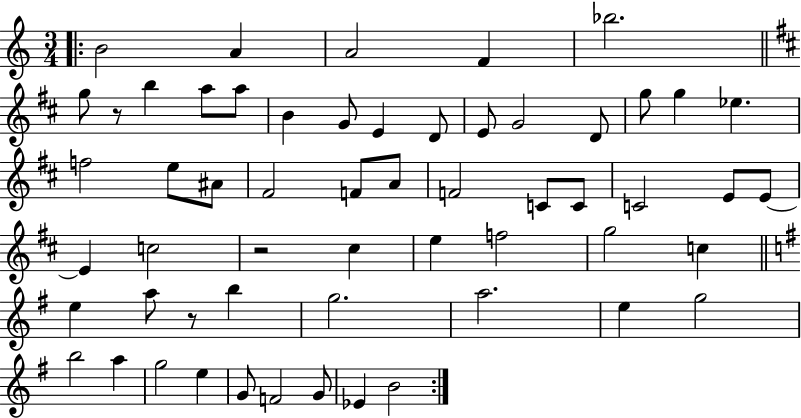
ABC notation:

X:1
T:
M:3/4
L:1/8
K:C
|: B4 A2 | A4 F2 | _b6 ||
K:D
g z b2 a a | B2 G E2 D | E G4 D | g g2 _e3 |
=f4 e ^A | F4 =F A | =F4 =C =C | =C4 E E- |
E2 =c4 | z4 c2 | e2 =f4 | g4 =c2 ||
K:G
e2 a z b2 | g6 | a6 | e2 g4 |
b4 a2 | g4 e2 | G =F4 G | _E2 B4 :|